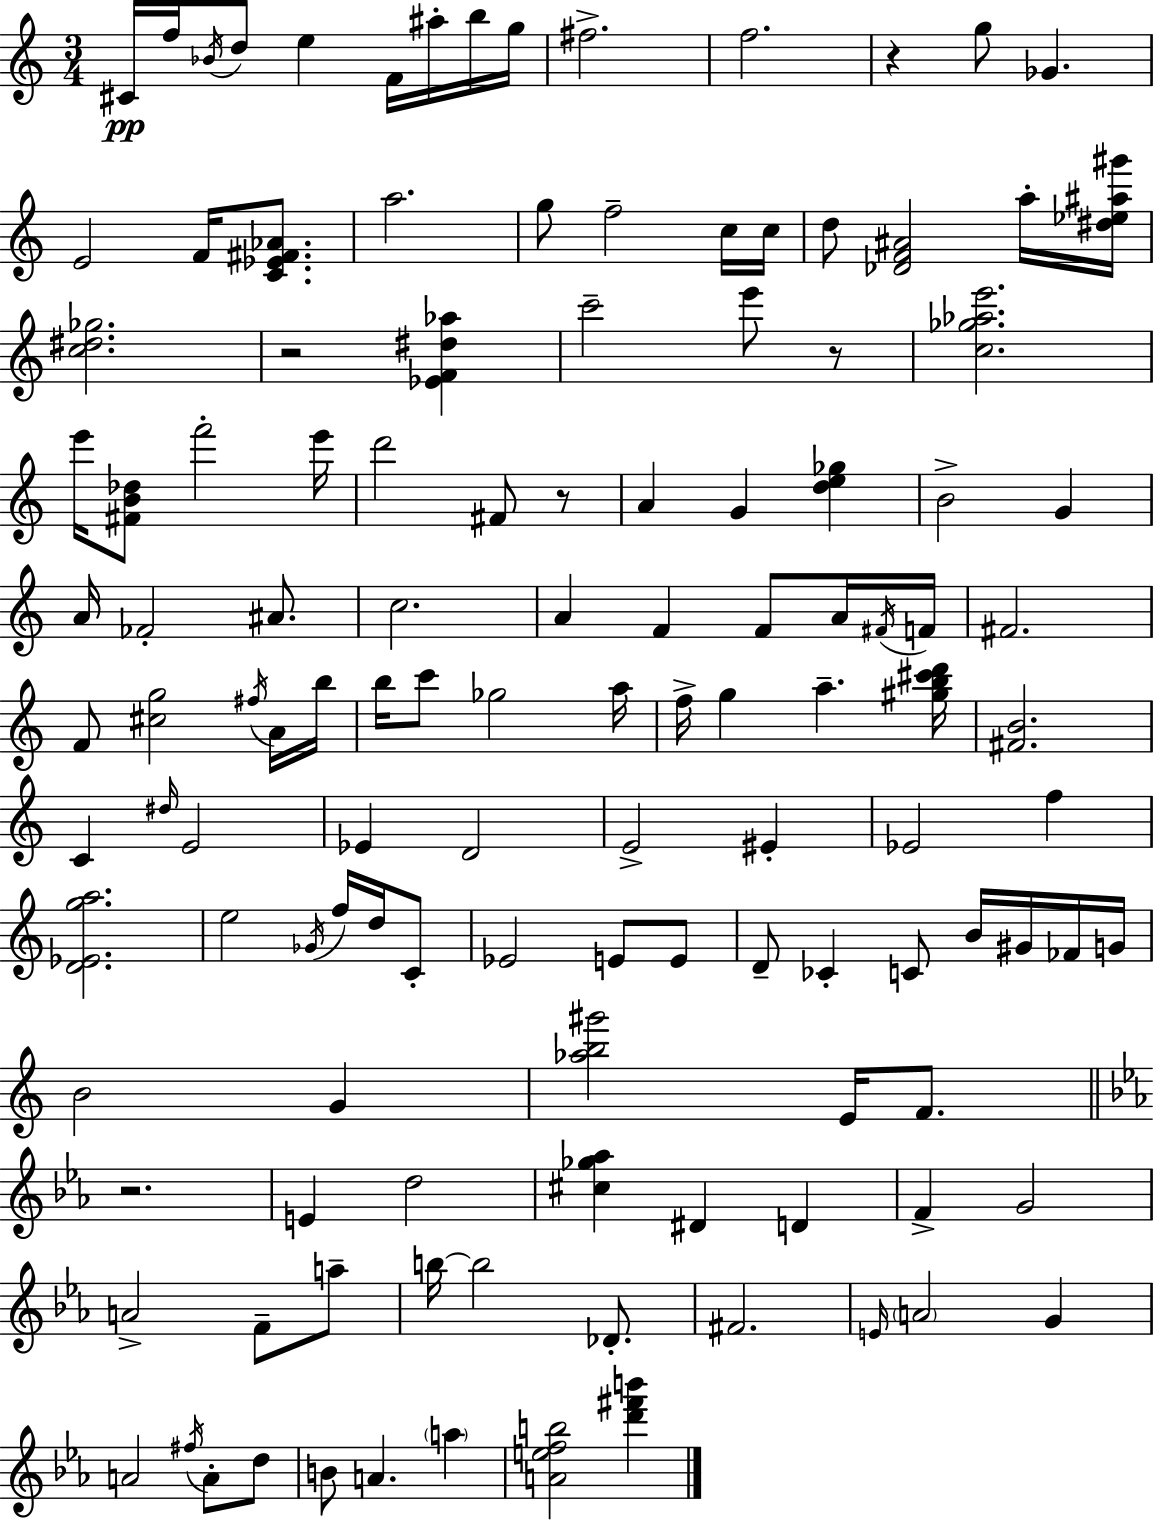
{
  \clef treble
  \numericTimeSignature
  \time 3/4
  \key a \minor
  cis'16\pp f''16 \acciaccatura { bes'16 } d''8 e''4 f'16 ais''16-. b''16 g''16 | fis''2.-> | f''2. | r4 g''8 ges'4. | \break e'2 f'16 <c' ees' fis' aes'>8. | a''2. | g''8 f''2-- c''16 c''16 | d''8 <des' f' ais'>2 a''16-. <dis'' ees'' ais'' gis'''>16 | \break <c'' dis'' ges''>2. | r2 <ees' f' dis'' aes''>4 | c'''2-- e'''8 r8 | <c'' ges'' aes'' e'''>2. | \break e'''16 <fis' b' des''>8 f'''2-. e'''16 | d'''2 fis'8 r8 | a'4 g'4 <d'' e'' ges''>4 | b'2-> g'4 | \break a'16 fes'2-. ais'8. | c''2. | a'4 f'4 f'8 a'16 \acciaccatura { fis'16 } f'16 | fis'2. | \break f'8 <cis'' g''>2 \acciaccatura { fis''16 } a'16 b''16 | b''16 c'''8 ges''2 a''16 | f''16-> g''4 a''4.-- <gis'' b'' cis''' d'''>16 | <fis' b'>2. | \break c'4 \grace { dis''16 } e'2 | ees'4 d'2 | e'2-> eis'4-. | ees'2 f''4 | \break <d' ees' g'' a''>2. | e''2 \acciaccatura { ges'16 } f''16 d''16 c'8-. | ees'2 e'8 e'8 | d'8-- ces'4-. c'8 b'16 gis'16 fes'16 g'16 | \break b'2 g'4 | <aes'' b'' gis'''>2 e'16 f'8. | \bar "||" \break \key ees \major r2. | e'4 d''2 | <cis'' ges'' aes''>4 dis'4 d'4 | f'4-> g'2 | \break a'2-> f'8-- a''8-- | b''16~ b''2 des'8.-. | fis'2. | \grace { e'16 } \parenthesize a'2 g'4 | \break a'2 \acciaccatura { fis''16 } a'8-. d''8 | b'8 a'4. \parenthesize a''4 | <a' e'' f'' b''>2 <d''' fis''' b'''>4 | \bar "|."
}